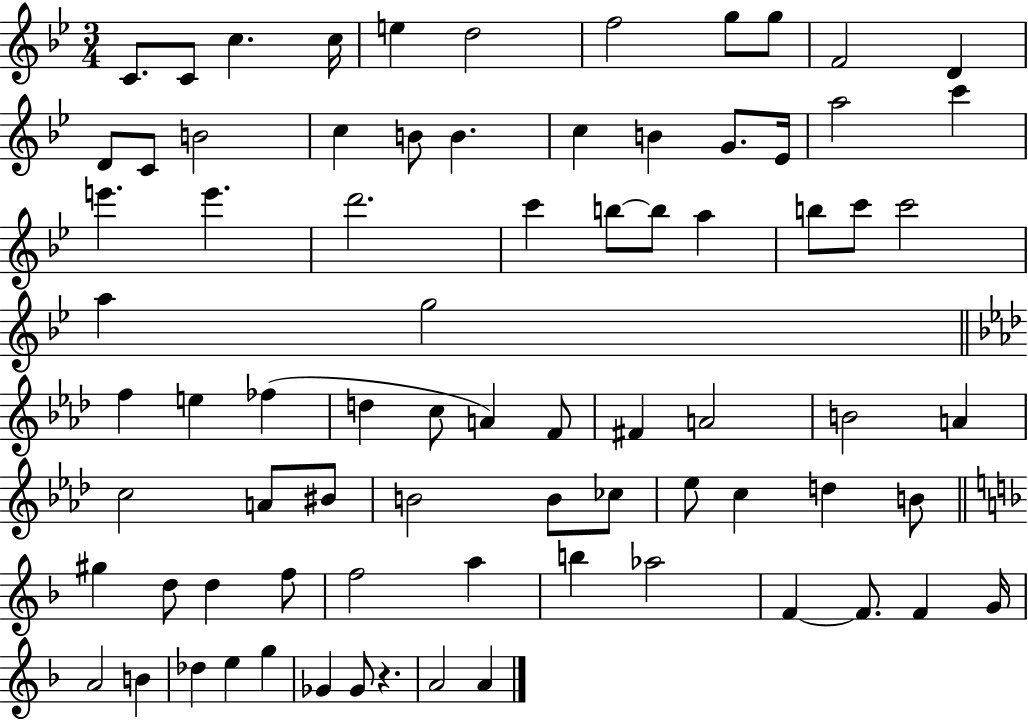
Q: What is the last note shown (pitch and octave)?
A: A4